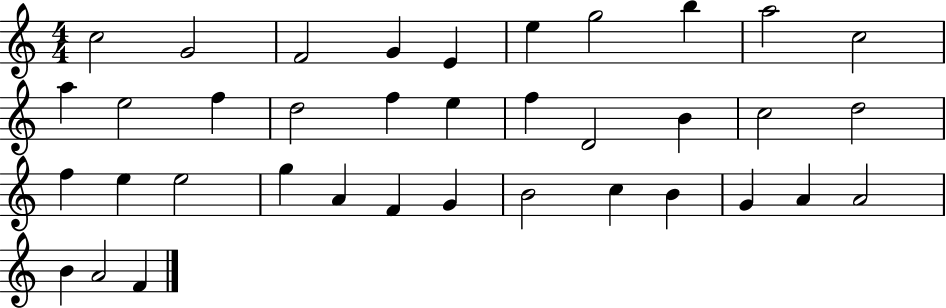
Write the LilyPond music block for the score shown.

{
  \clef treble
  \numericTimeSignature
  \time 4/4
  \key c \major
  c''2 g'2 | f'2 g'4 e'4 | e''4 g''2 b''4 | a''2 c''2 | \break a''4 e''2 f''4 | d''2 f''4 e''4 | f''4 d'2 b'4 | c''2 d''2 | \break f''4 e''4 e''2 | g''4 a'4 f'4 g'4 | b'2 c''4 b'4 | g'4 a'4 a'2 | \break b'4 a'2 f'4 | \bar "|."
}